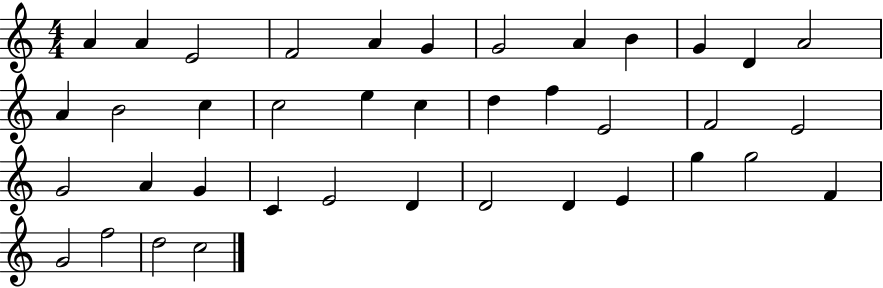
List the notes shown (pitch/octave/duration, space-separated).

A4/q A4/q E4/h F4/h A4/q G4/q G4/h A4/q B4/q G4/q D4/q A4/h A4/q B4/h C5/q C5/h E5/q C5/q D5/q F5/q E4/h F4/h E4/h G4/h A4/q G4/q C4/q E4/h D4/q D4/h D4/q E4/q G5/q G5/h F4/q G4/h F5/h D5/h C5/h